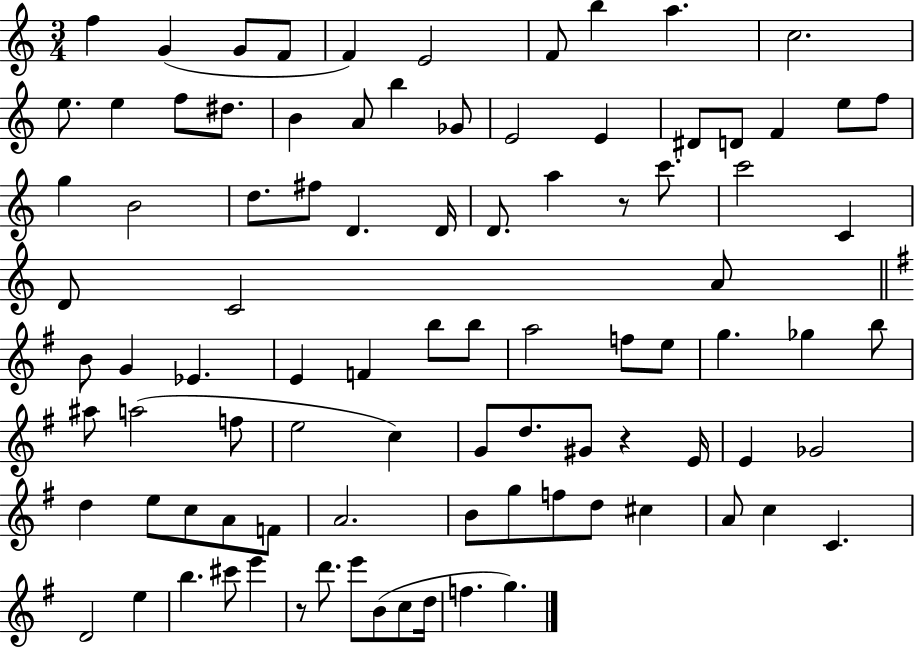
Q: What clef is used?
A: treble